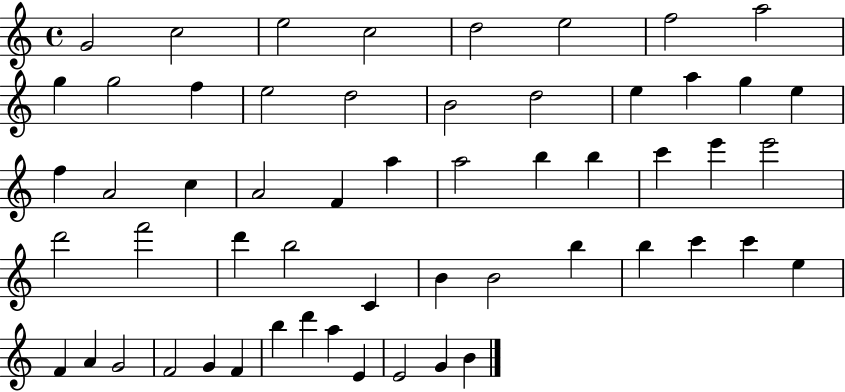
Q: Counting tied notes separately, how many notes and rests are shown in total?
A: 56